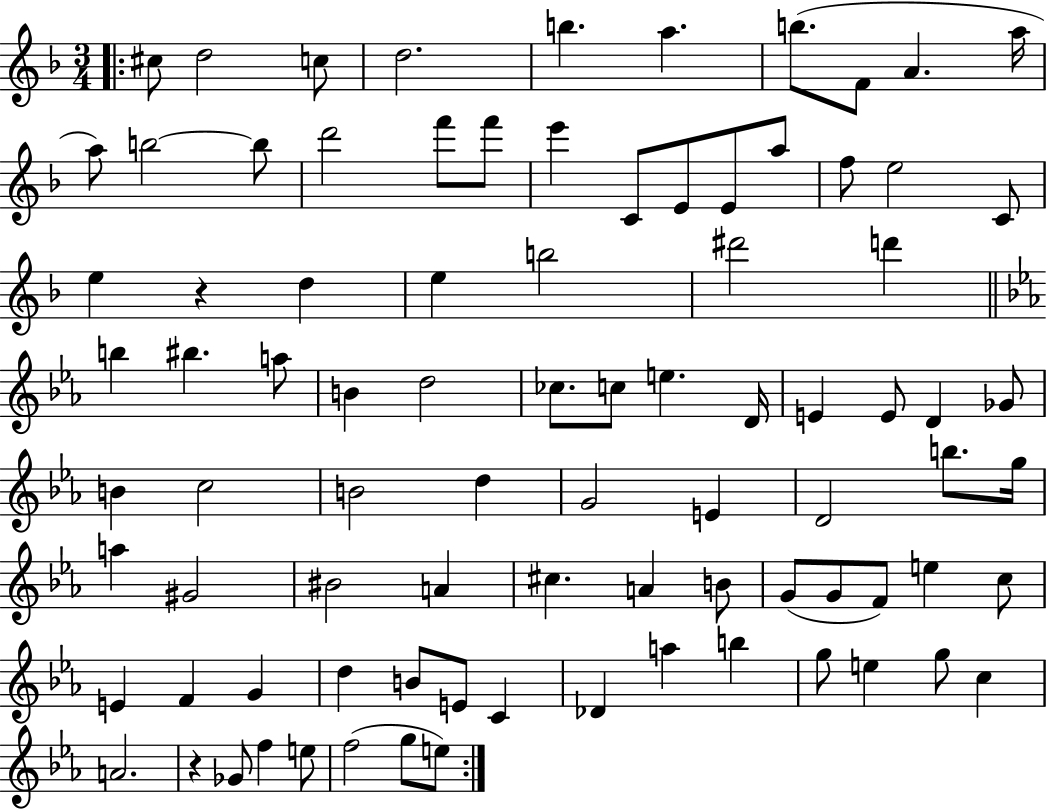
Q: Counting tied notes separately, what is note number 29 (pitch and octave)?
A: D#6